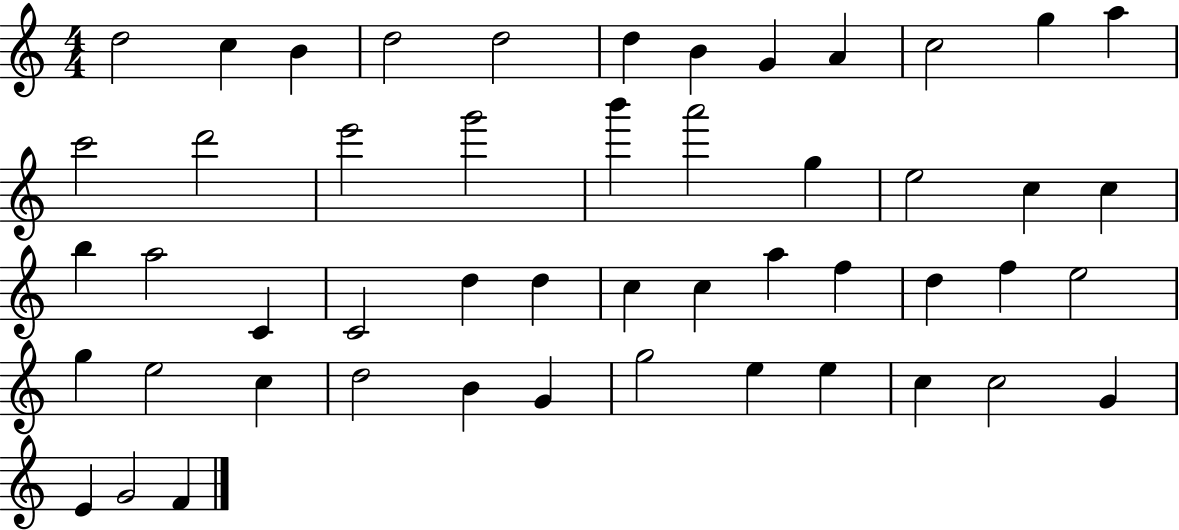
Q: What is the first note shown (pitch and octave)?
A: D5